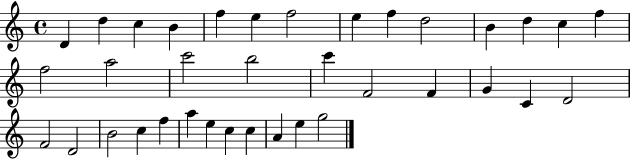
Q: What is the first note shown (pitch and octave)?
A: D4